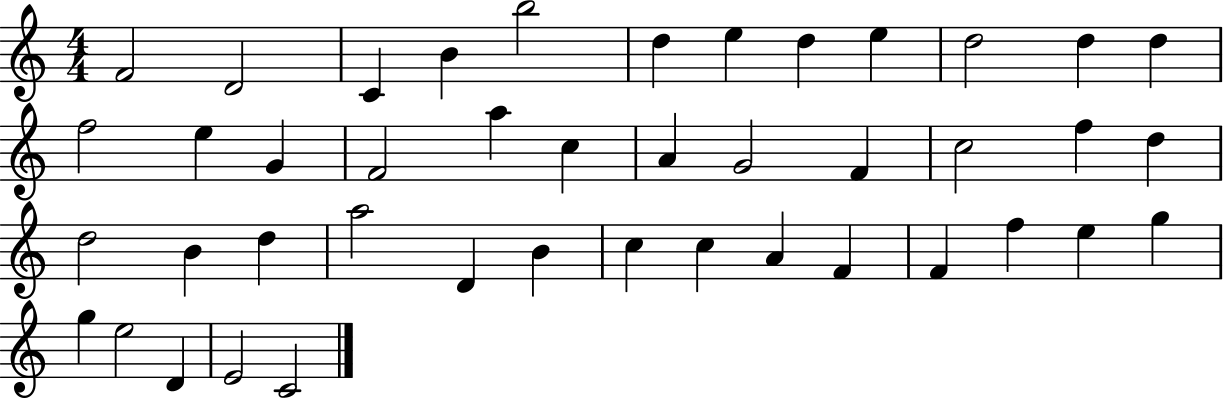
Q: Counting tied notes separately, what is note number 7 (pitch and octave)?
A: E5